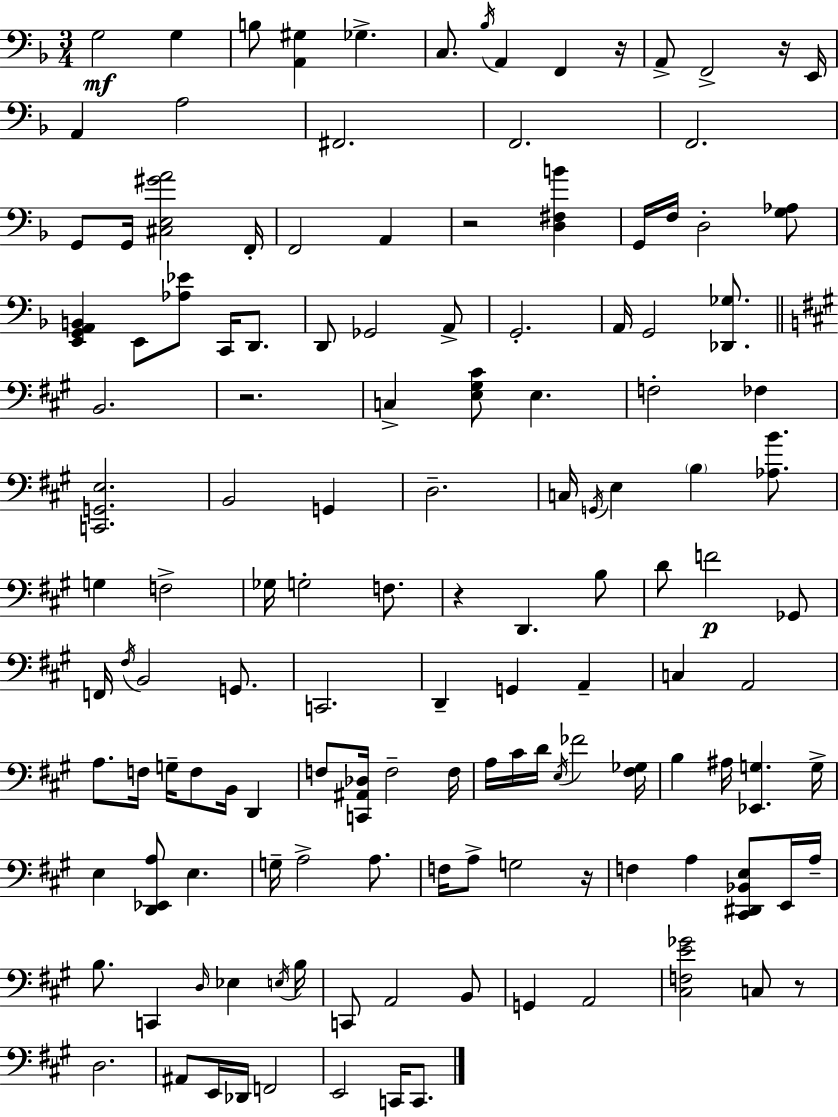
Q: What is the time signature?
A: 3/4